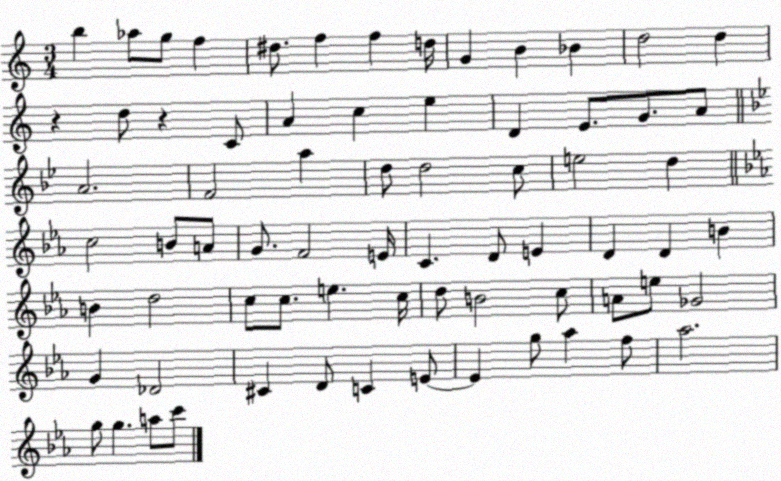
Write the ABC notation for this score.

X:1
T:
M:3/4
L:1/8
K:C
b2 _a g f2 | ^d3/2 f2 f2 =d/2 | G2 B2 _B2 | d4 d2 |
z2 d z2 C | A2 c2 e2 | D2 E3/2 G3/2 A ||
K:Gm
A6 | F4 a2 | d d4 c | =e4 d2 ||
K:Eb
c4 =B =A | G3/2 F4 =E/2 | C3 D =E2 | D2 D2 =B2 |
=B2 d4 | c c3/2 =e3 c/2 | d =B4 c | =A =e _G4 |
G2 _D4 | ^C2 D =C2 =E- | =E2 g a2 f | a6 |
g g3 =a c' |]